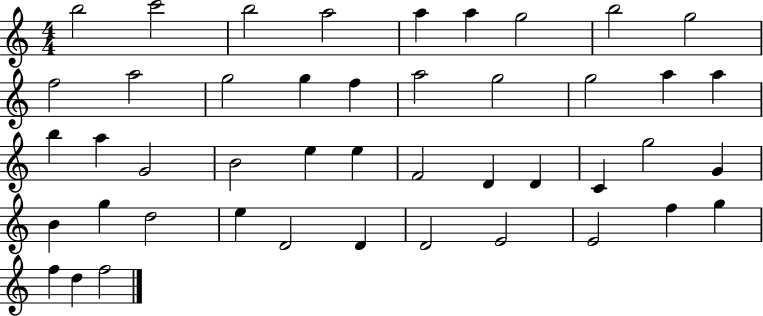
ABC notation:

X:1
T:
M:4/4
L:1/8
K:C
b4 c'4 | b4 a4 | a2 a2 g4 | b4 g4 |
f4 a4 | g4 g2 f2 | a4 g4 | g4 a2 a2 |
b2 a2 G4 | B4 e2 e2 | F4 D2 D2 | C2 g4 G2 |
B2 g2 d4 | e2 D4 D2 | D4 E4 | E4 f2 g2 |
f2 d2 f4 |]